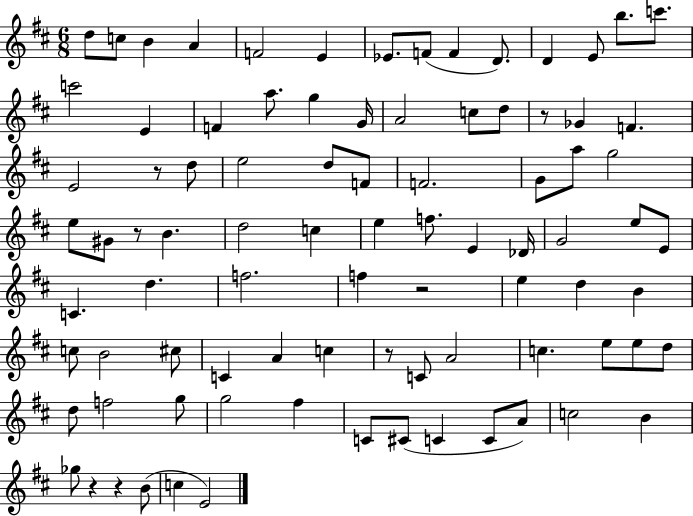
X:1
T:
M:6/8
L:1/8
K:D
d =c B2 A2 | =F4 E2 | _E3/2 (=F =F2 D3/2) | D2 E b3/2 =c'3/2 |
=c'4 E2 | =F2 a3/2 g2 G/2 | A4 =c d | z _G2 =F3 |
E4 z d | e4 d =F | =F6 | G a g4 |
e ^G z B3 | d4 =c2 | e2 =f3/2 E2 _D/2 | G4 e E |
=C3 d3 | =f6 | =f2 z4 | e2 d2 B2 |
=c B4 ^c | =C2 A2 =c2 | z =C A4 | =c3 e e d |
d =f4 g | g4 f2 | =C (^C =C2 =C A) | =c4 B2 |
_g z2 z2 (B | =c2 E4) |]